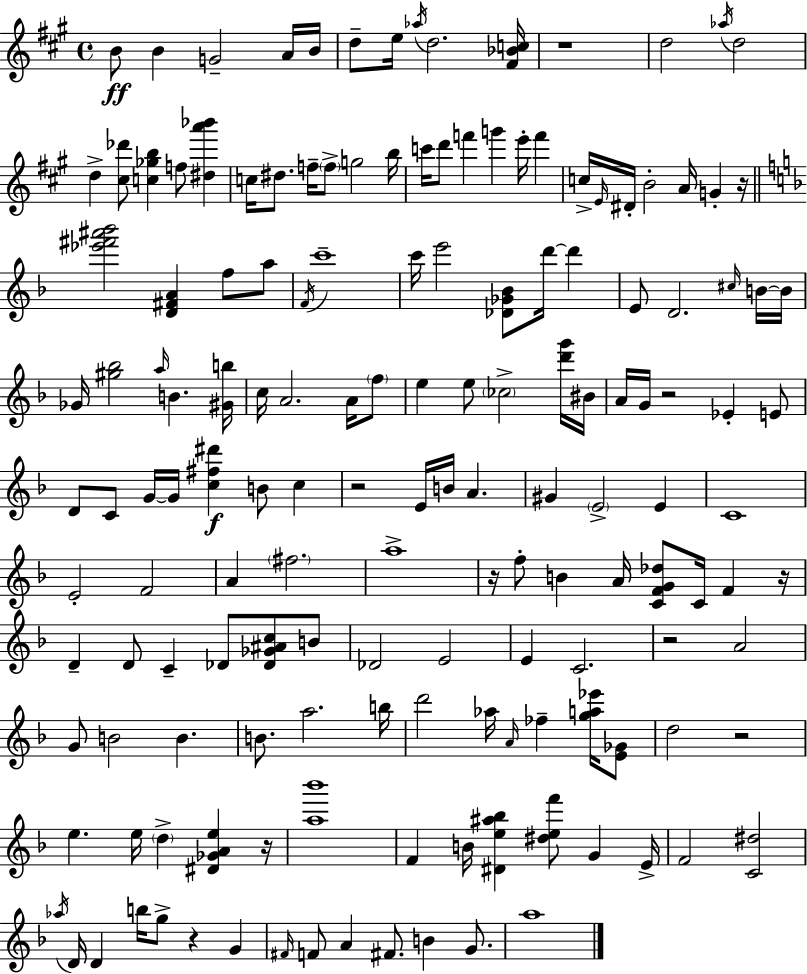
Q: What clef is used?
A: treble